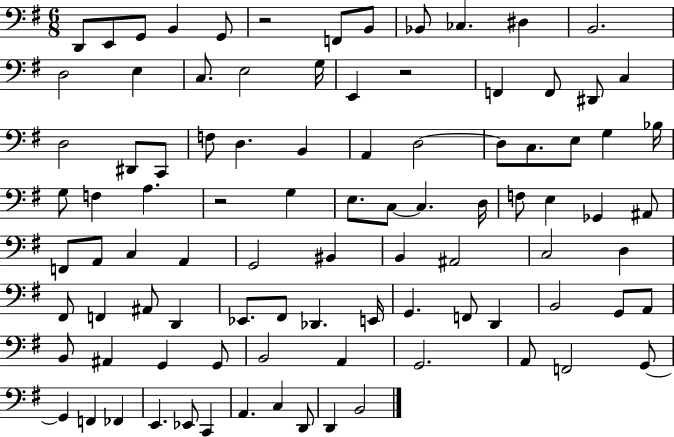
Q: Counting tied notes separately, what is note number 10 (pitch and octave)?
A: D#3